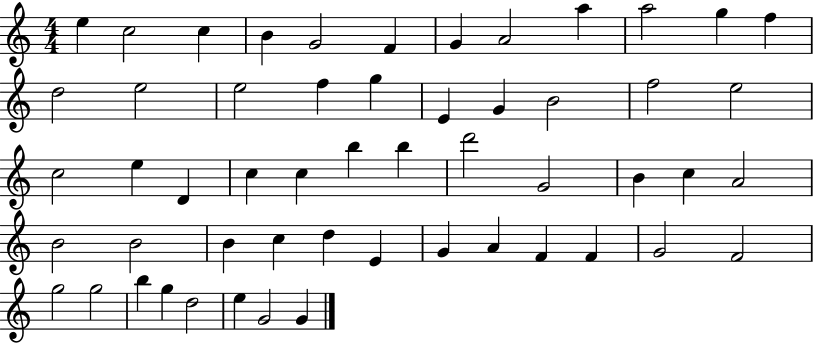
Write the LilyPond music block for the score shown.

{
  \clef treble
  \numericTimeSignature
  \time 4/4
  \key c \major
  e''4 c''2 c''4 | b'4 g'2 f'4 | g'4 a'2 a''4 | a''2 g''4 f''4 | \break d''2 e''2 | e''2 f''4 g''4 | e'4 g'4 b'2 | f''2 e''2 | \break c''2 e''4 d'4 | c''4 c''4 b''4 b''4 | d'''2 g'2 | b'4 c''4 a'2 | \break b'2 b'2 | b'4 c''4 d''4 e'4 | g'4 a'4 f'4 f'4 | g'2 f'2 | \break g''2 g''2 | b''4 g''4 d''2 | e''4 g'2 g'4 | \bar "|."
}